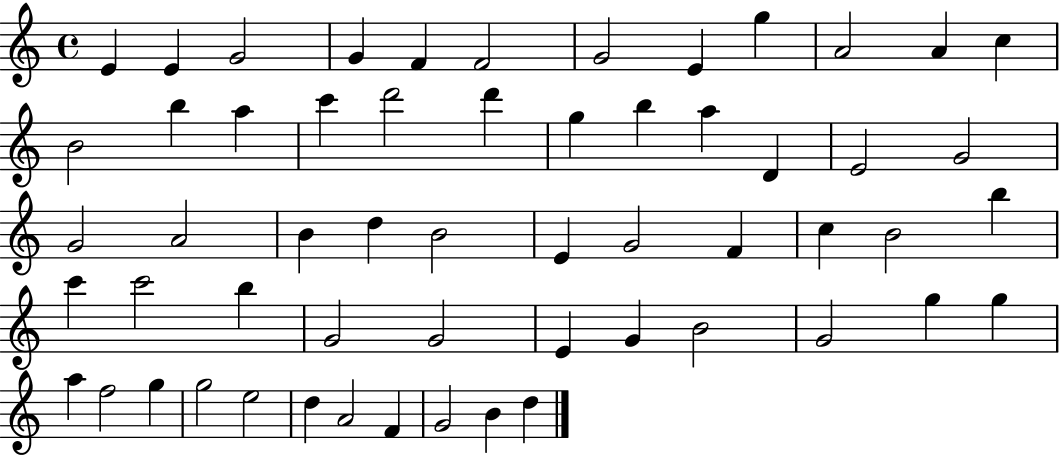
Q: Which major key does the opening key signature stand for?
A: C major